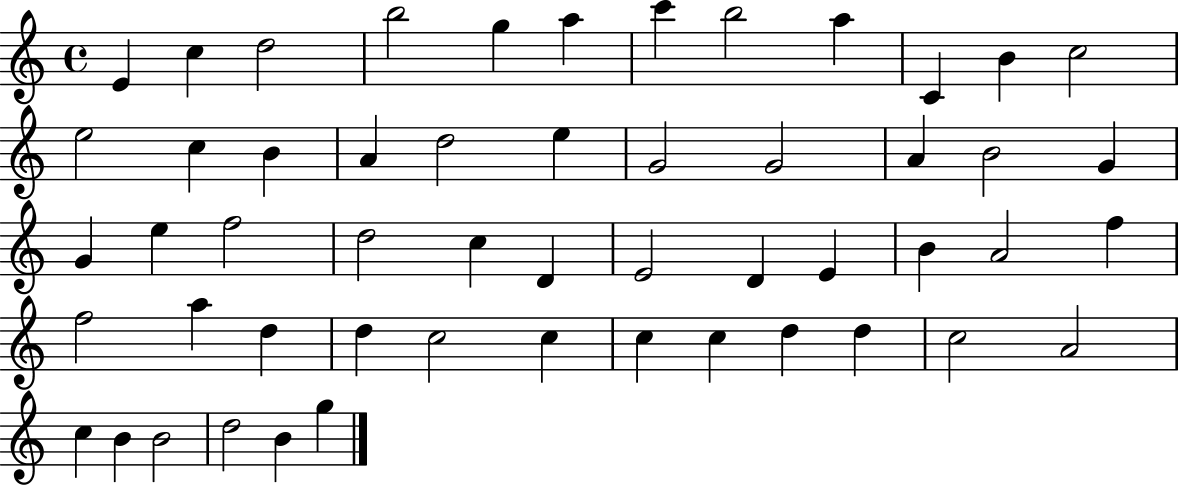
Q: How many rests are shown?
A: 0